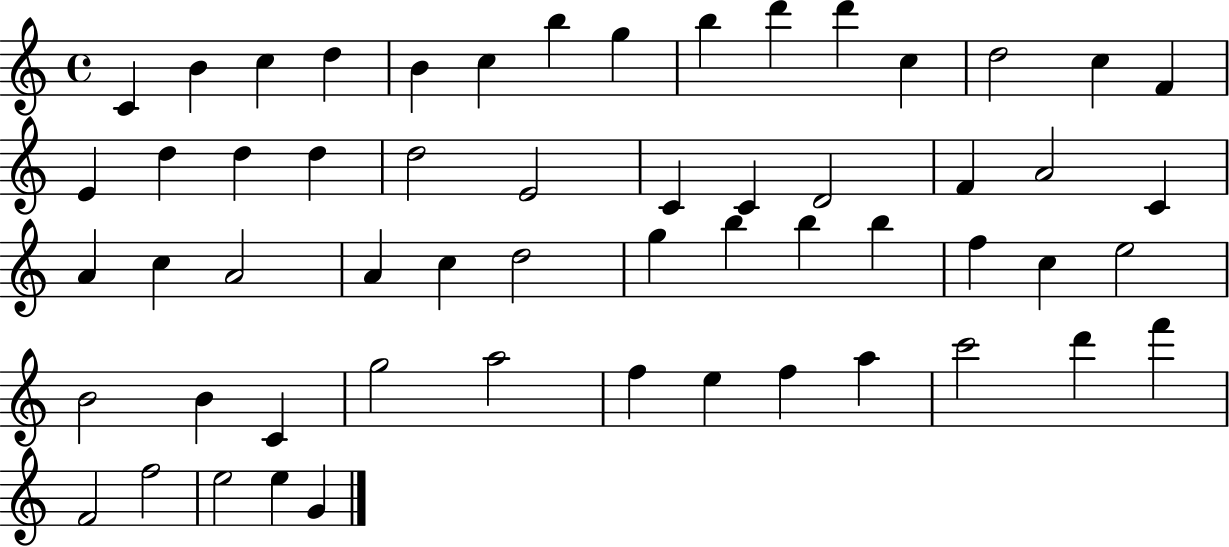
X:1
T:
M:C
L:1/8
K:C
C2 B2 c2 d2 | B2 c2 b2 g2 | b2 d'2 d'2 c2 | d4 c2 F2 |
E2 d2 d2 d2 | d4 E4 | C2 C2 D4 | F2 A4 C2 |
A2 c2 A4 | A2 c2 d4 | g2 b2 b2 b2 | f2 c2 e4 |
B4 B2 C2 | g4 a4 | f2 e2 f2 a2 | c'4 d'2 f'2 |
F4 f4 | e4 e2 G2 |]